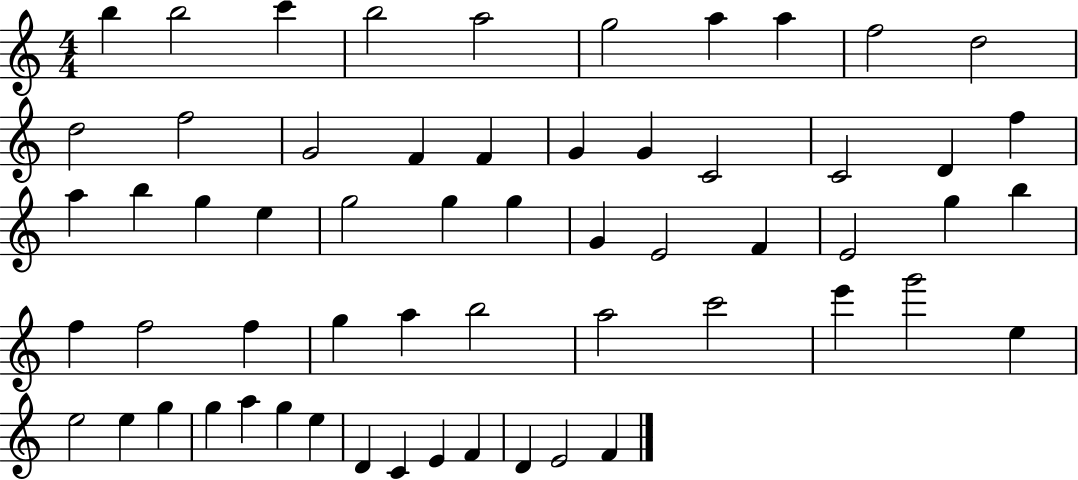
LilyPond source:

{
  \clef treble
  \numericTimeSignature
  \time 4/4
  \key c \major
  b''4 b''2 c'''4 | b''2 a''2 | g''2 a''4 a''4 | f''2 d''2 | \break d''2 f''2 | g'2 f'4 f'4 | g'4 g'4 c'2 | c'2 d'4 f''4 | \break a''4 b''4 g''4 e''4 | g''2 g''4 g''4 | g'4 e'2 f'4 | e'2 g''4 b''4 | \break f''4 f''2 f''4 | g''4 a''4 b''2 | a''2 c'''2 | e'''4 g'''2 e''4 | \break e''2 e''4 g''4 | g''4 a''4 g''4 e''4 | d'4 c'4 e'4 f'4 | d'4 e'2 f'4 | \break \bar "|."
}